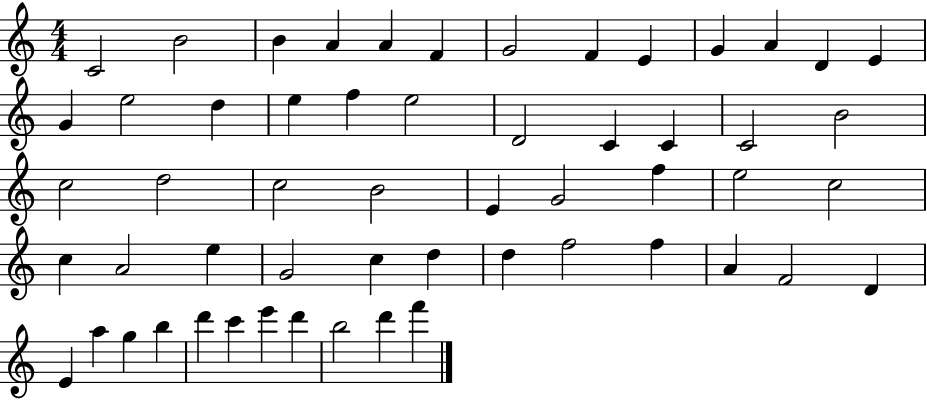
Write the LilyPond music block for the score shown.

{
  \clef treble
  \numericTimeSignature
  \time 4/4
  \key c \major
  c'2 b'2 | b'4 a'4 a'4 f'4 | g'2 f'4 e'4 | g'4 a'4 d'4 e'4 | \break g'4 e''2 d''4 | e''4 f''4 e''2 | d'2 c'4 c'4 | c'2 b'2 | \break c''2 d''2 | c''2 b'2 | e'4 g'2 f''4 | e''2 c''2 | \break c''4 a'2 e''4 | g'2 c''4 d''4 | d''4 f''2 f''4 | a'4 f'2 d'4 | \break e'4 a''4 g''4 b''4 | d'''4 c'''4 e'''4 d'''4 | b''2 d'''4 f'''4 | \bar "|."
}